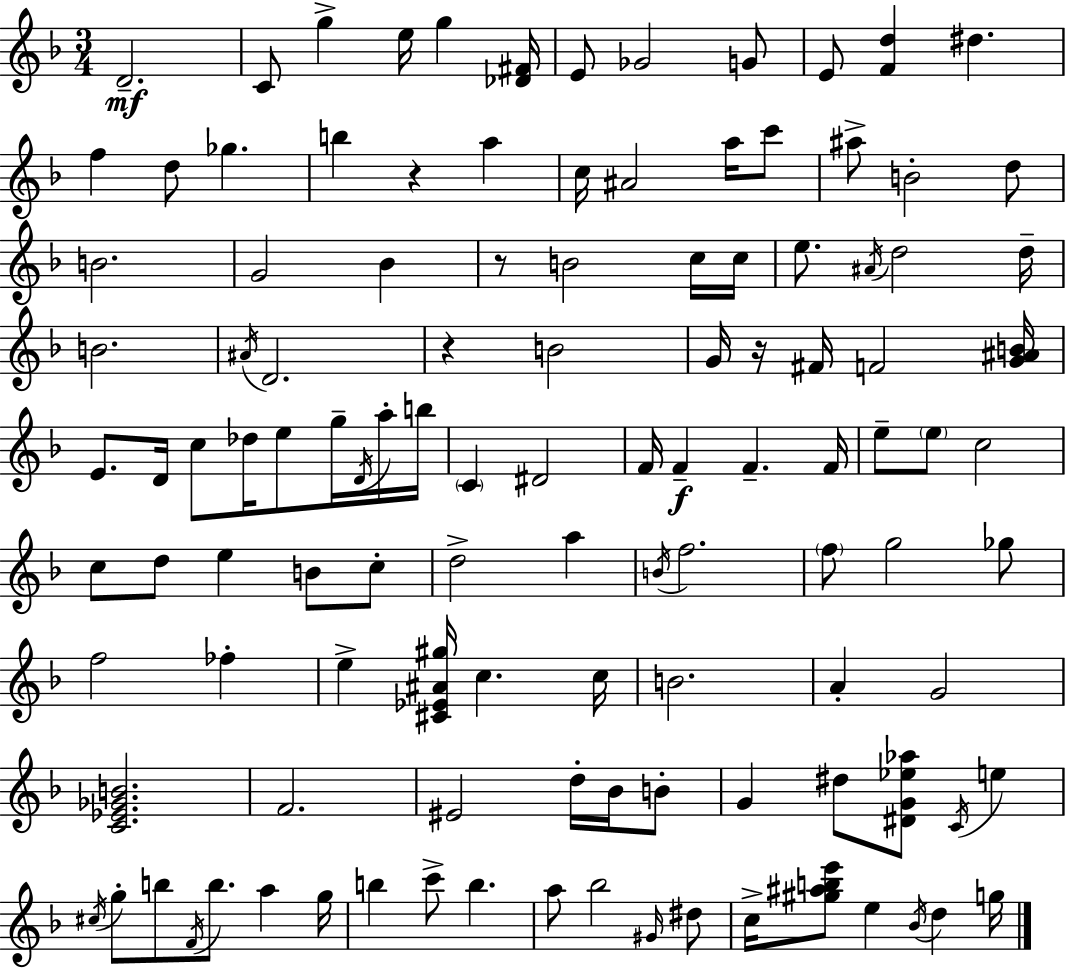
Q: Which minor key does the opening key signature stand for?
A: D minor